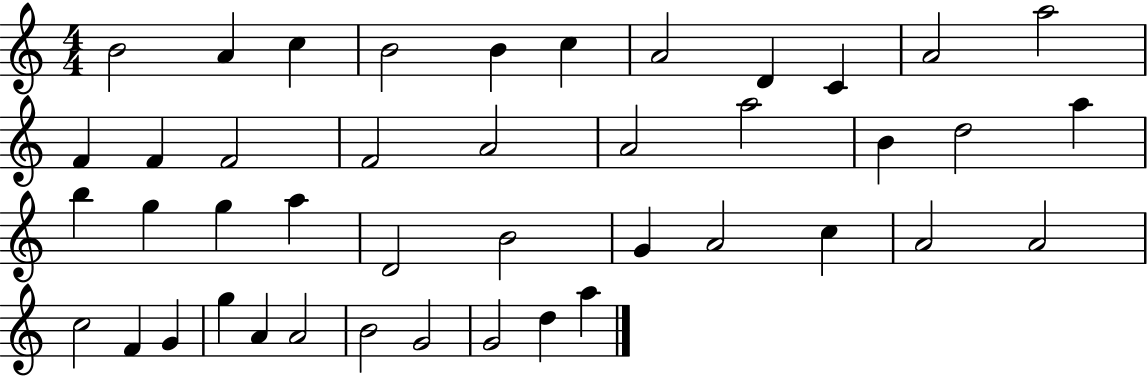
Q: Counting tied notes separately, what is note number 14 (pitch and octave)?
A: F4